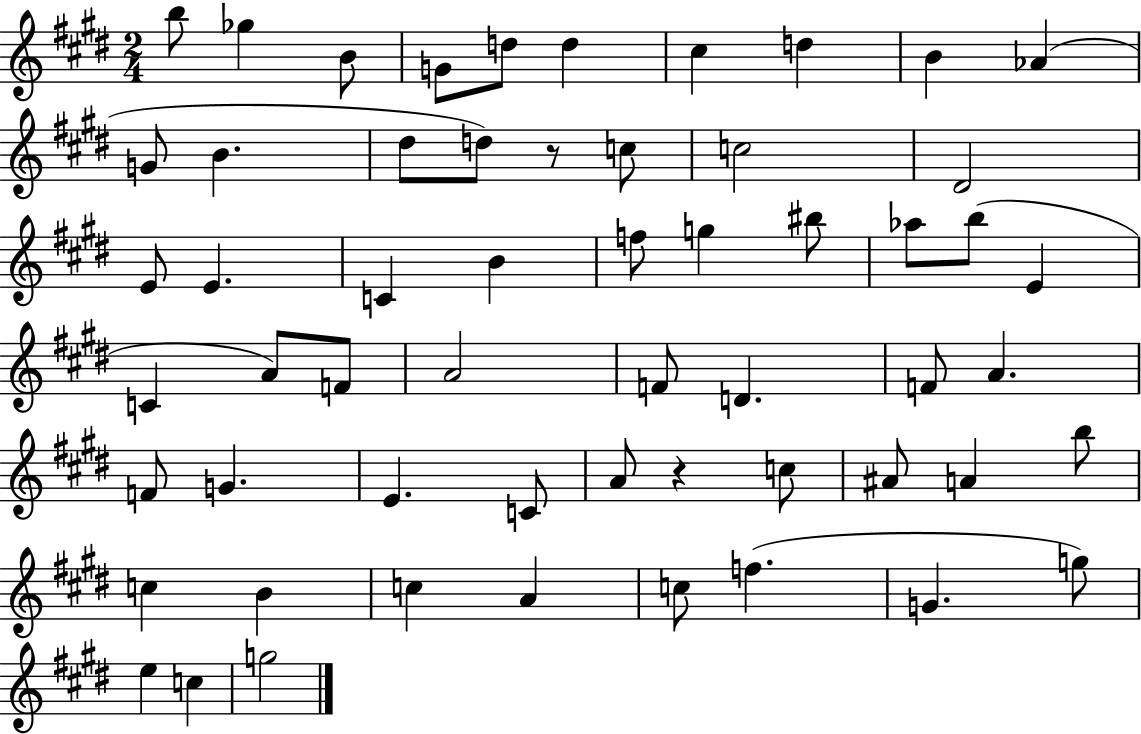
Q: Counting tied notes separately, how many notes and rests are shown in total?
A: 57